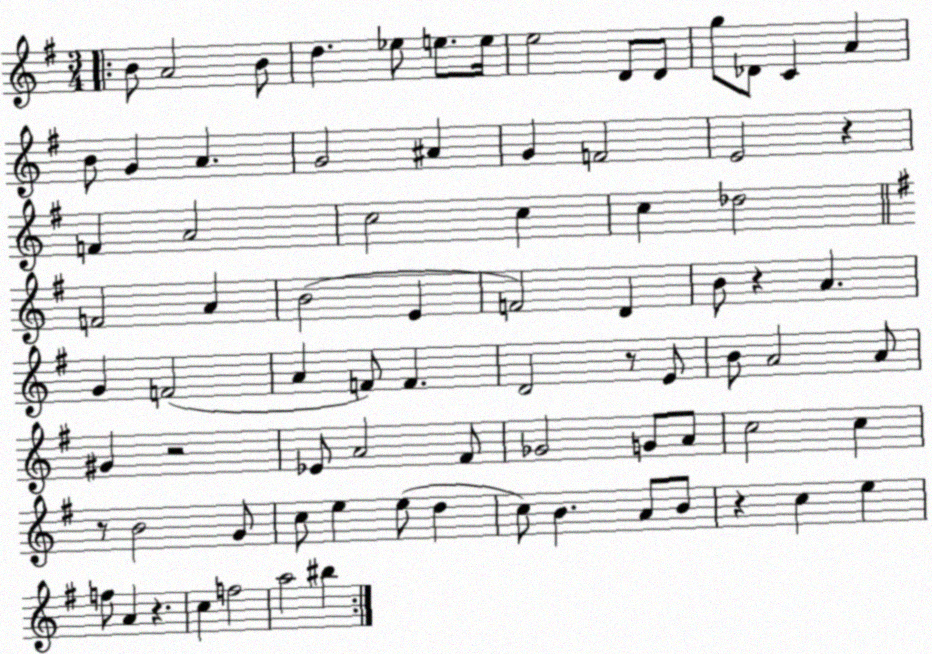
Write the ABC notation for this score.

X:1
T:
M:3/4
L:1/8
K:G
|: B A4 B | d3 _e =e3/2 =e/2 | e4 D D | g _D C2 A2 |
B G2 A3 | G4 ^A2 | G2 =F4 | E4 z2 |
=F2 A4 | c4 c2 | c2 _d4 ||
K:Em
=F4 A2 | (B4 E2 | =F4) D2 | B z2 A3 |
G2 (=F4 | A2 =F) =F3 | D4 z E | B A4 A |
^G2 z4 | _E A4 F | _G4 =G A | c4 c2 |
z B4 G | c e2 (e d2 | c) B3 A B | z2 c2 e2 |
=f A2 z3 | c2 =f4 | a4 ^b2 :|